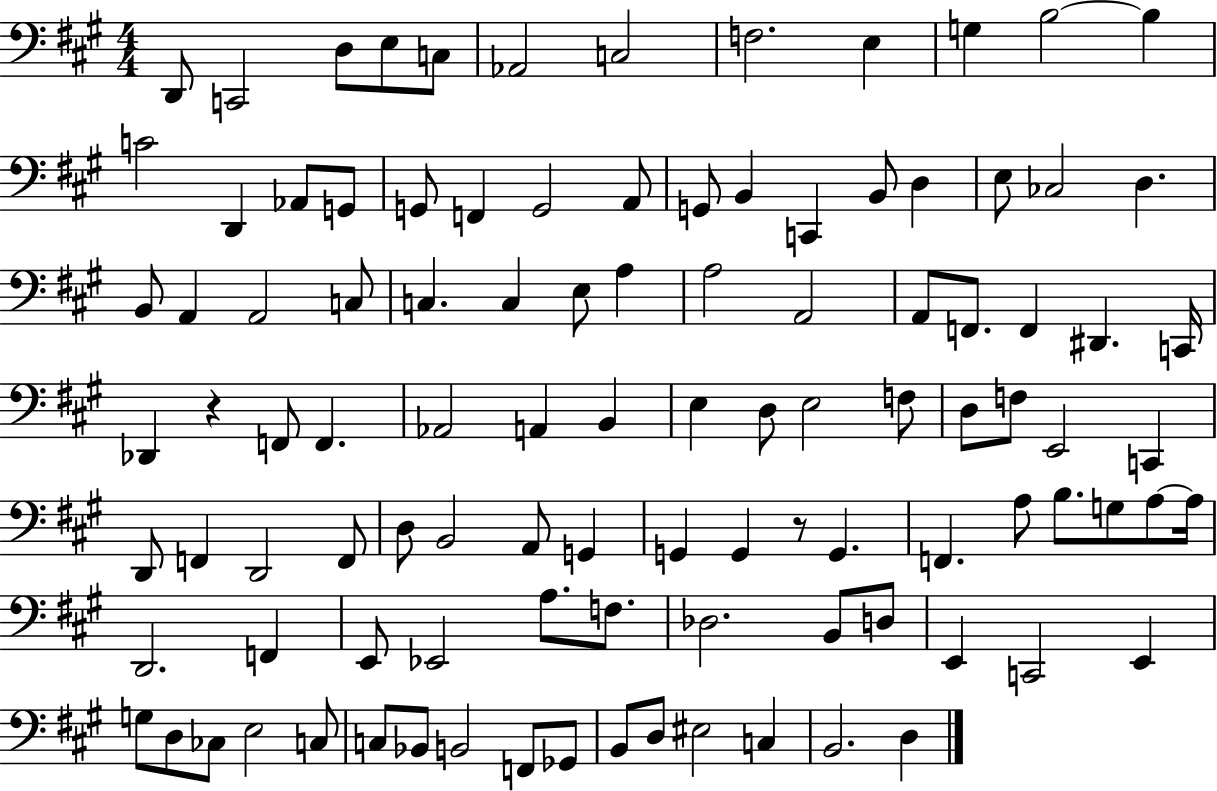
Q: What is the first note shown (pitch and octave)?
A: D2